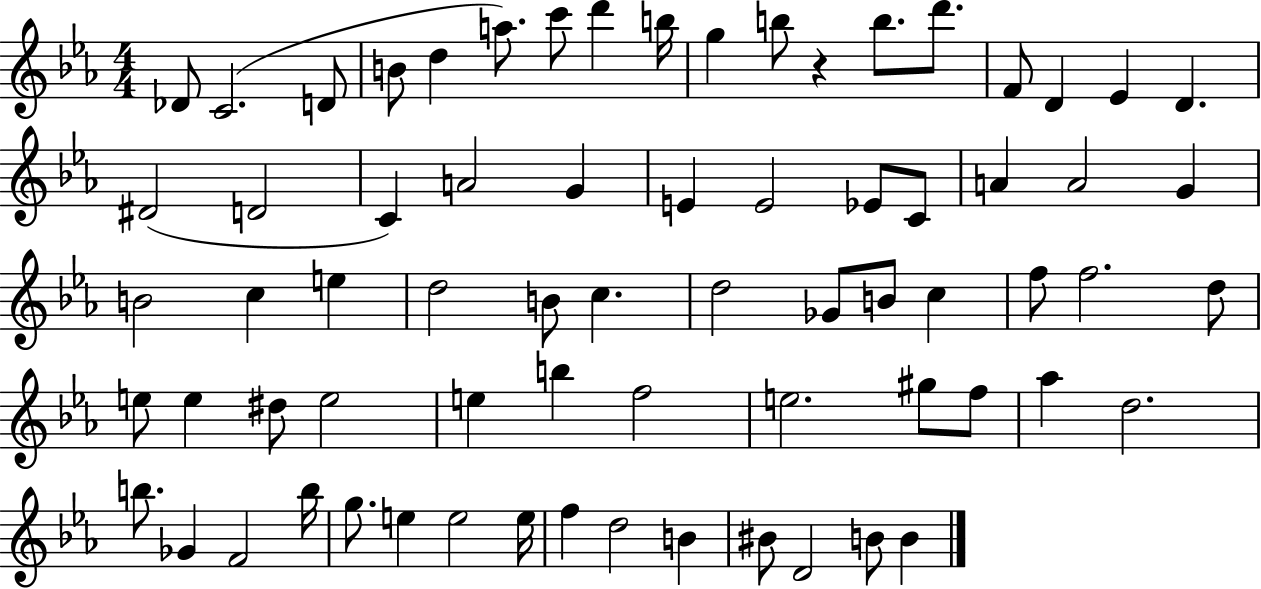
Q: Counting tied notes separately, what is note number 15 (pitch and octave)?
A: D4